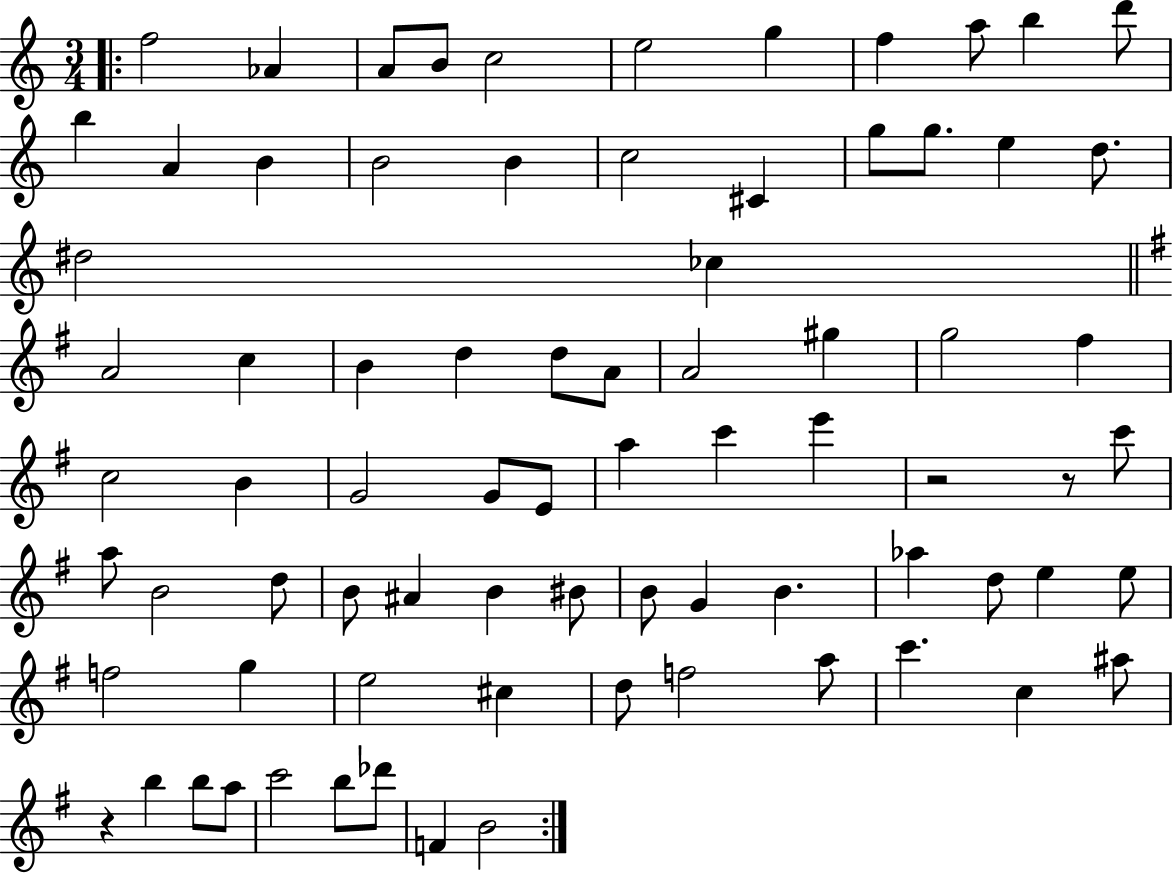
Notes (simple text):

F5/h Ab4/q A4/e B4/e C5/h E5/h G5/q F5/q A5/e B5/q D6/e B5/q A4/q B4/q B4/h B4/q C5/h C#4/q G5/e G5/e. E5/q D5/e. D#5/h Cb5/q A4/h C5/q B4/q D5/q D5/e A4/e A4/h G#5/q G5/h F#5/q C5/h B4/q G4/h G4/e E4/e A5/q C6/q E6/q R/h R/e C6/e A5/e B4/h D5/e B4/e A#4/q B4/q B#4/e B4/e G4/q B4/q. Ab5/q D5/e E5/q E5/e F5/h G5/q E5/h C#5/q D5/e F5/h A5/e C6/q. C5/q A#5/e R/q B5/q B5/e A5/e C6/h B5/e Db6/e F4/q B4/h